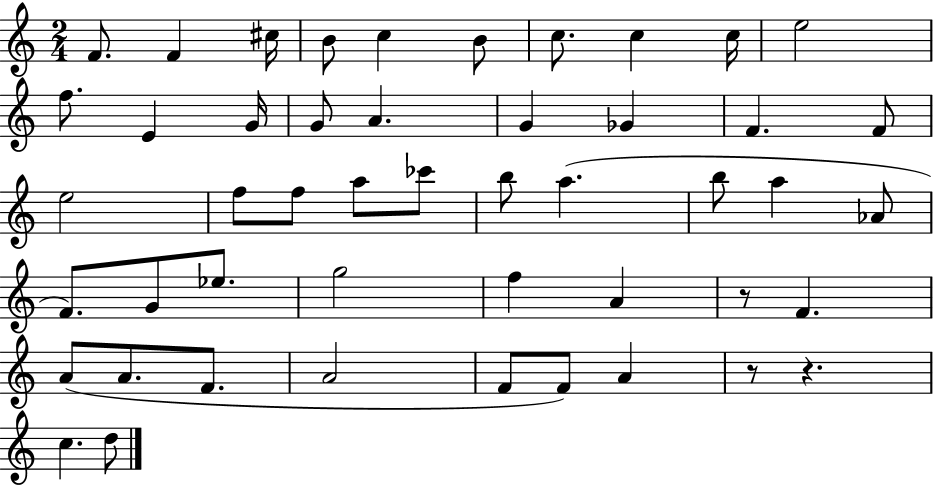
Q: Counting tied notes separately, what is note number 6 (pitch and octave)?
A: B4